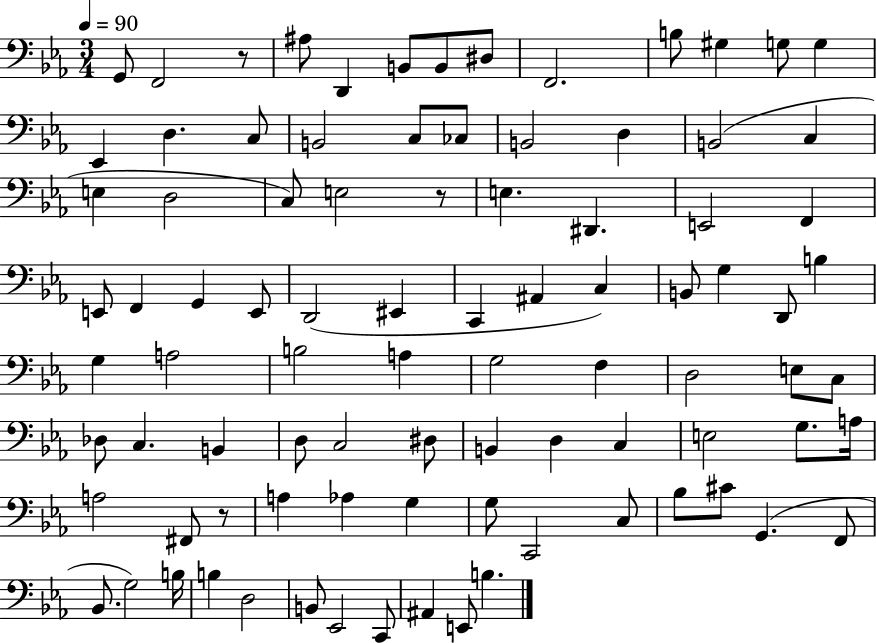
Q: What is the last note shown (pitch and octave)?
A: B3